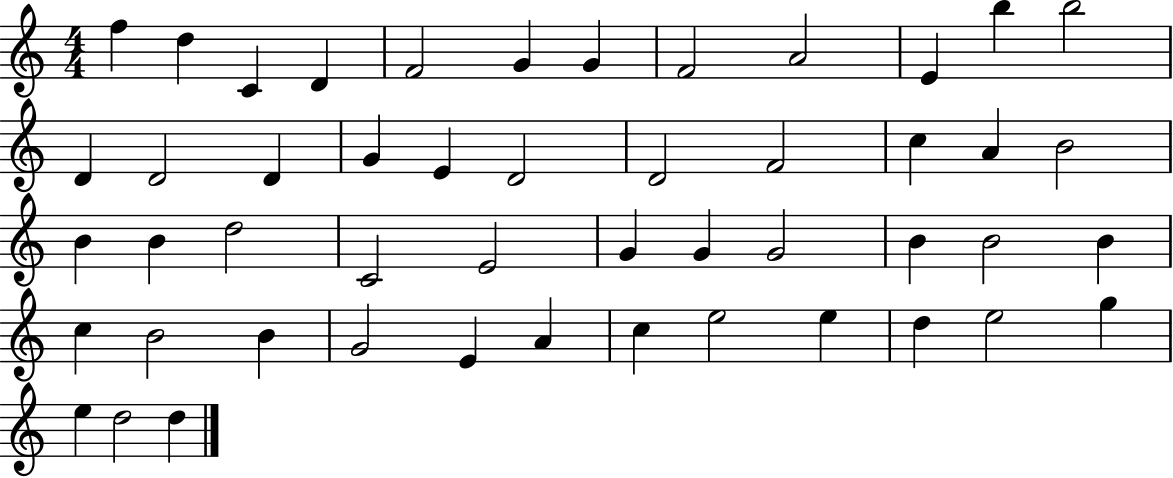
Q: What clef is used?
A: treble